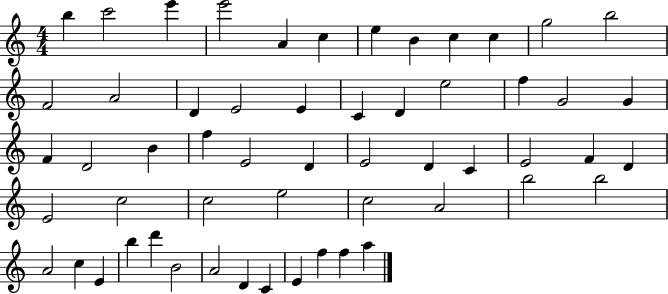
{
  \clef treble
  \numericTimeSignature
  \time 4/4
  \key c \major
  b''4 c'''2 e'''4 | e'''2 a'4 c''4 | e''4 b'4 c''4 c''4 | g''2 b''2 | \break f'2 a'2 | d'4 e'2 e'4 | c'4 d'4 e''2 | f''4 g'2 g'4 | \break f'4 d'2 b'4 | f''4 e'2 d'4 | e'2 d'4 c'4 | e'2 f'4 d'4 | \break e'2 c''2 | c''2 e''2 | c''2 a'2 | b''2 b''2 | \break a'2 c''4 e'4 | b''4 d'''4 b'2 | a'2 d'4 c'4 | e'4 f''4 f''4 a''4 | \break \bar "|."
}